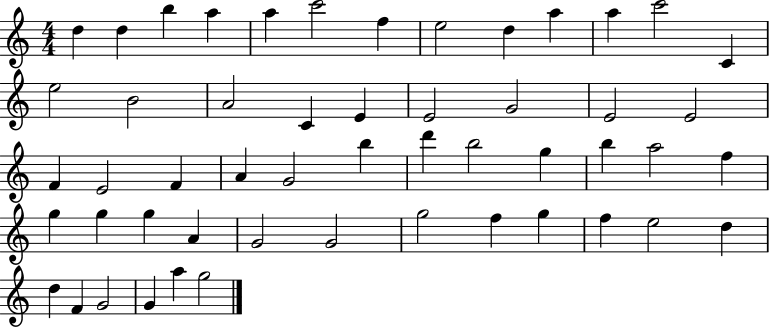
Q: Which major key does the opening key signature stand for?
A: C major